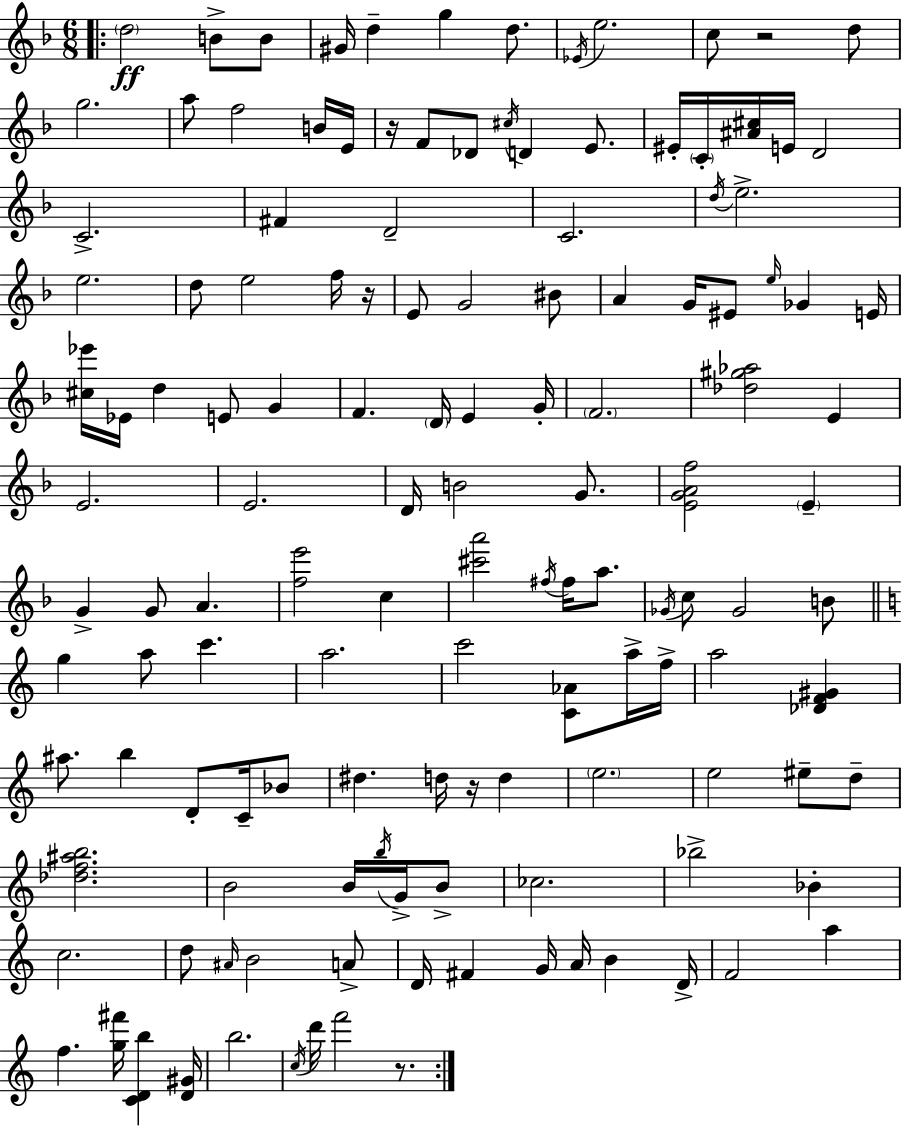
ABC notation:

X:1
T:
M:6/8
L:1/8
K:Dm
|: !ff!d4 !accent!=B =B | ^G/2 !tenuto!d2 =g2 d3/2 | {/_E/2} =e6 | c z4 d |
g6 | a f4 =B/2 E/2 | z/2 F _D {/^c/2} =D2 E3/2 | .^E/2 .C/2 [^A^c]/2 =E/2 D4 |
!accent!C6 | ^F2 !tenuto!D4 | C6 | {/d/2} !accent!e6 |
e6 | d e4 f/2 z/2 | E G4 ^B | A2 G/2 ^E {=e/2} _G2 =E/2 |
[^c_e']/2 _E/2 d2 =E G2 | F3 D/2 E2 .G/2 | F6 | [_d^g_a]4 E2 |
E6 | E6 | D/2 =B4 G3/2 | [EGAf]4 !tenuto!E2 |
!accent!G2 G A3 | [fe']4 c2 | [^c'a']4 {/^f/2} ^f/2 a3/2 | {/_G/2} c _G4 =B ||
K:C
g2 a c'3 | a6 | c'4 [C_A] !accent!=a/2 !accent!f/2 | a4 [_DF^G]2 |
^a3/2 b2 .D !tenuto!C/2 _B | ^d3 =d/2 z/2 =d2 | e6 | e4 !tenuto!^e !tenuto!d |
[_df^ab]6 | B4 B/2 {/b/2} !accent!G/2 !accent!B | _c6 | !accent!_b4 ._B2 |
c6 | d {^A/2} B4 !accent!=A | D/2 ^F2 G/2 A/2 B2 !accent!D/2 | F4 a2 |
f3 [g^f']/2 [CDb]2 [D^G]/2 | b6 | {/c/2} d'/2 f'4 z3/2 :|